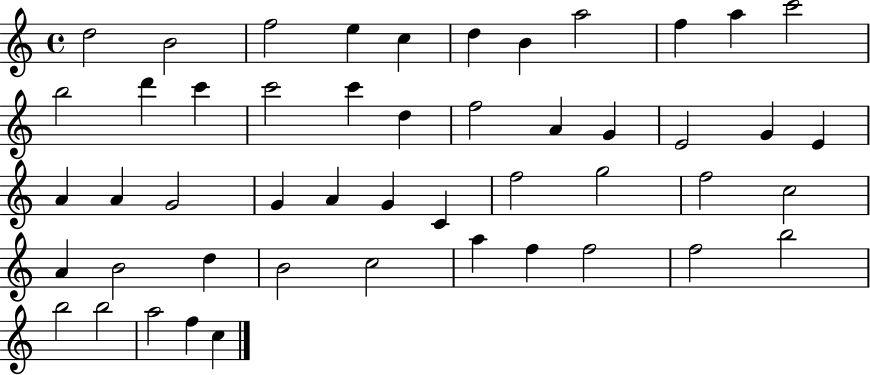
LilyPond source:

{
  \clef treble
  \time 4/4
  \defaultTimeSignature
  \key c \major
  d''2 b'2 | f''2 e''4 c''4 | d''4 b'4 a''2 | f''4 a''4 c'''2 | \break b''2 d'''4 c'''4 | c'''2 c'''4 d''4 | f''2 a'4 g'4 | e'2 g'4 e'4 | \break a'4 a'4 g'2 | g'4 a'4 g'4 c'4 | f''2 g''2 | f''2 c''2 | \break a'4 b'2 d''4 | b'2 c''2 | a''4 f''4 f''2 | f''2 b''2 | \break b''2 b''2 | a''2 f''4 c''4 | \bar "|."
}